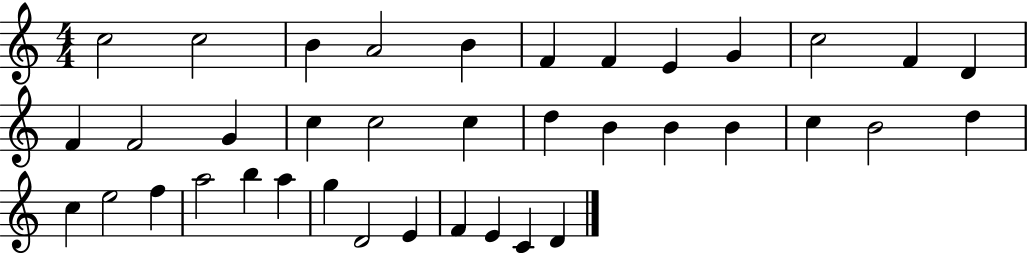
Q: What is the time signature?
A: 4/4